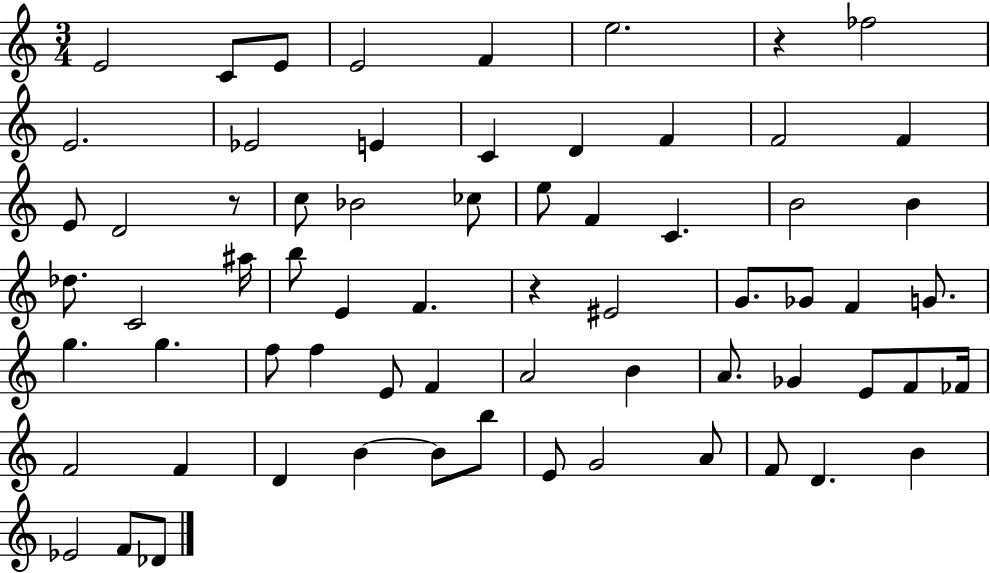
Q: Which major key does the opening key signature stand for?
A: C major